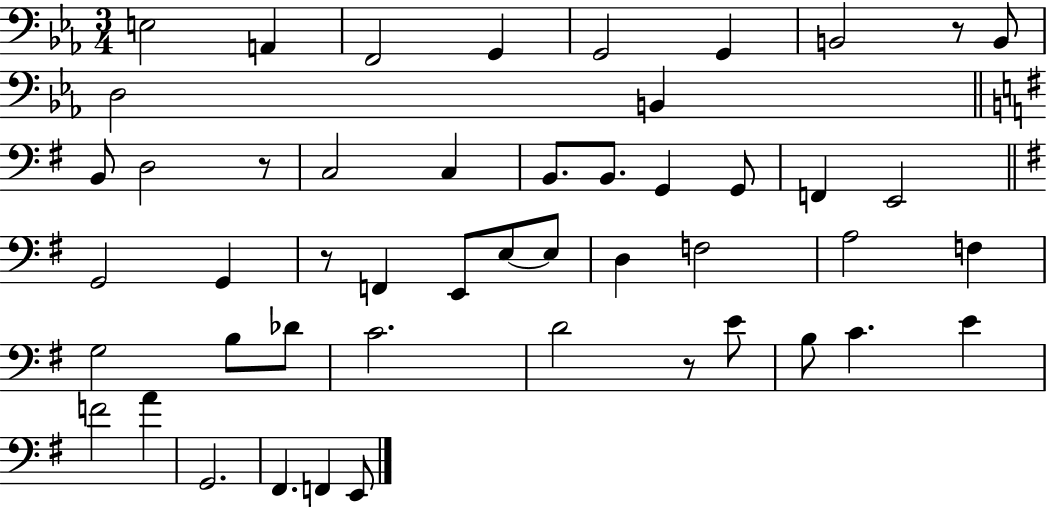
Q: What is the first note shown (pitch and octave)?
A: E3